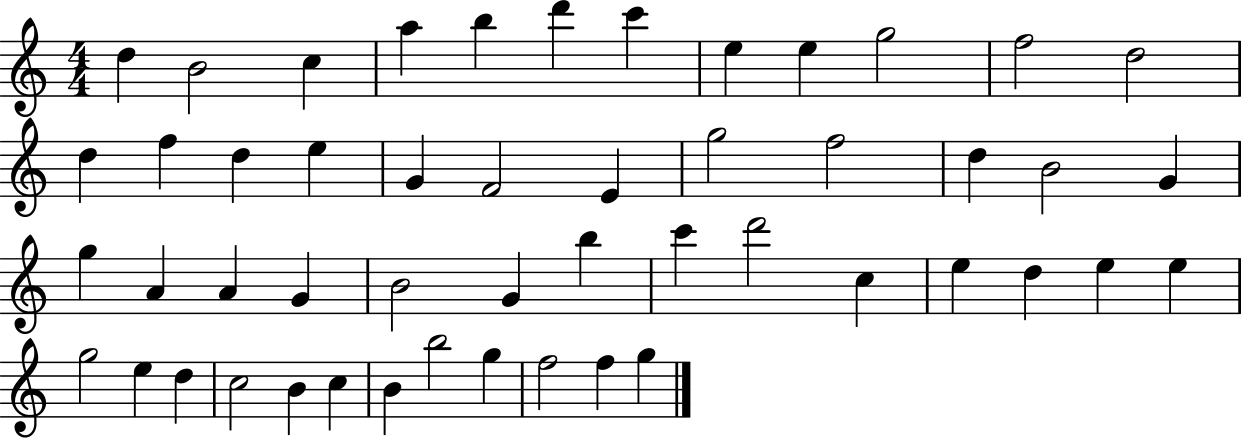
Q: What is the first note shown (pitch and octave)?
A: D5